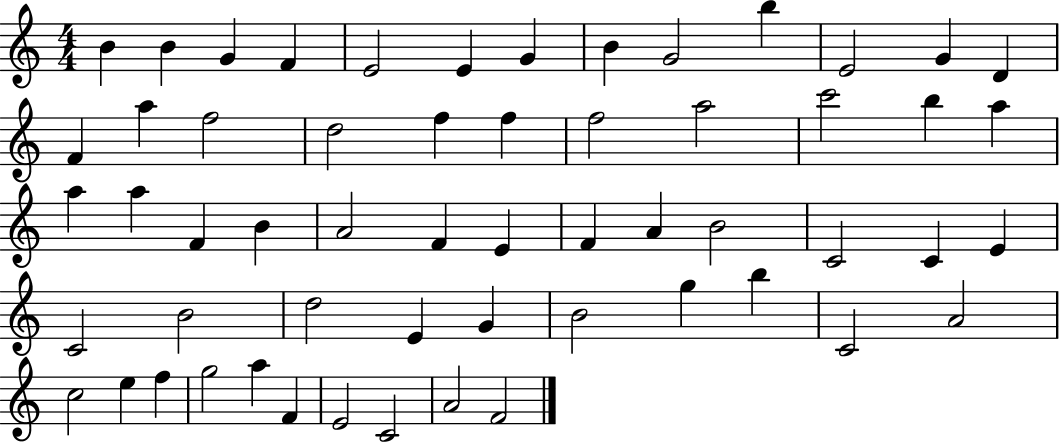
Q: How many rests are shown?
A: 0